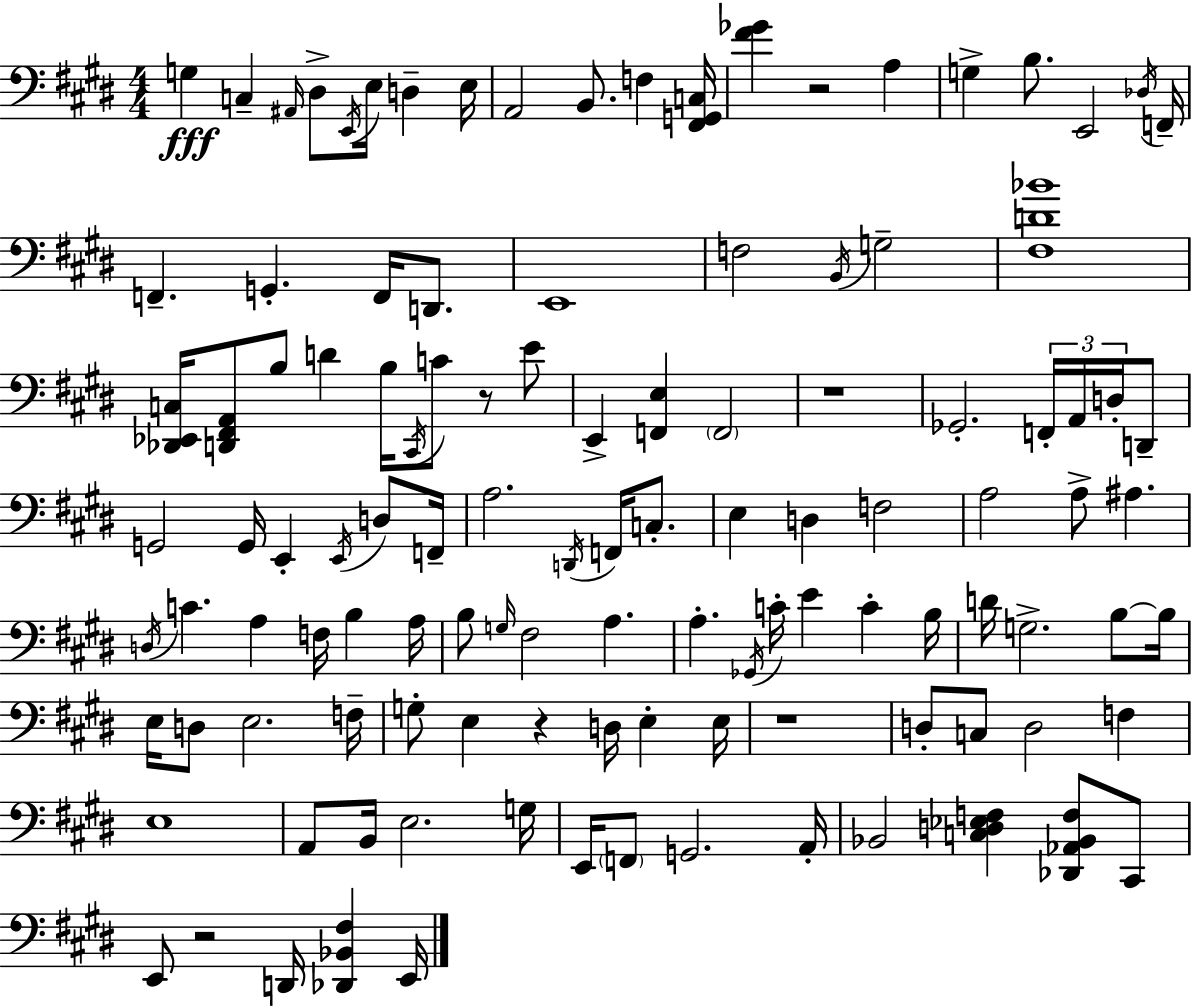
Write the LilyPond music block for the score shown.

{
  \clef bass
  \numericTimeSignature
  \time 4/4
  \key e \major
  g4\fff c4-- \grace { ais,16 } dis8-> \acciaccatura { e,16 } e16 d4-- e16 | a,2 b,8. f4 <fis, g, c>16 | <fis' ges'>4 r2 a4 | g4-> b8. e,2 \acciaccatura { des16 } f,16-- | \break f,4.-- g,4.-. f,16 d,8. | e,1 | f2 \acciaccatura { b,16 } g2-- | <fis d' bes'>1 | \break <des, ees, c>16 <d, fis, a,>8 b8 d'4 b16 \acciaccatura { cis,16 } c'8 r8 e'8 | e,4-> <f, e>4 \parenthesize f,2 | r1 | ges,2.-. \tuplet 3/2 { f,16-. a,16 d16-. } d,8-- | \break g,2 g,16 e,4-. \acciaccatura { e,16 } d8 f,16-- | a2. \acciaccatura { d,16 } f,16 c8.-. | e4 d4 f2 | a2 a8-> ais4. | \break \acciaccatura { d16 } c'4. a4 f16 b4 a16 | b8 \grace { g16 } fis2 a4. | a4.-. \acciaccatura { ges,16 } c'16-. e'4 c'4-. b16 | d'16 g2.-> b8~ b16 | \break e16 d8 e2. f16-- | g8-. e4 r4 d16 e4-. e16 | r1 | d8-. c8 d2 f4 | \break e1 | a,8 b,16 e2. g16 | e,16 \parenthesize f,8 g,2. a,16-. | bes,2 <c d ees f>4 <des, aes, bes, f>8 cis,8 | \break e,8 r2 d,16 <des, bes, fis>4 e,16 | \bar "|."
}